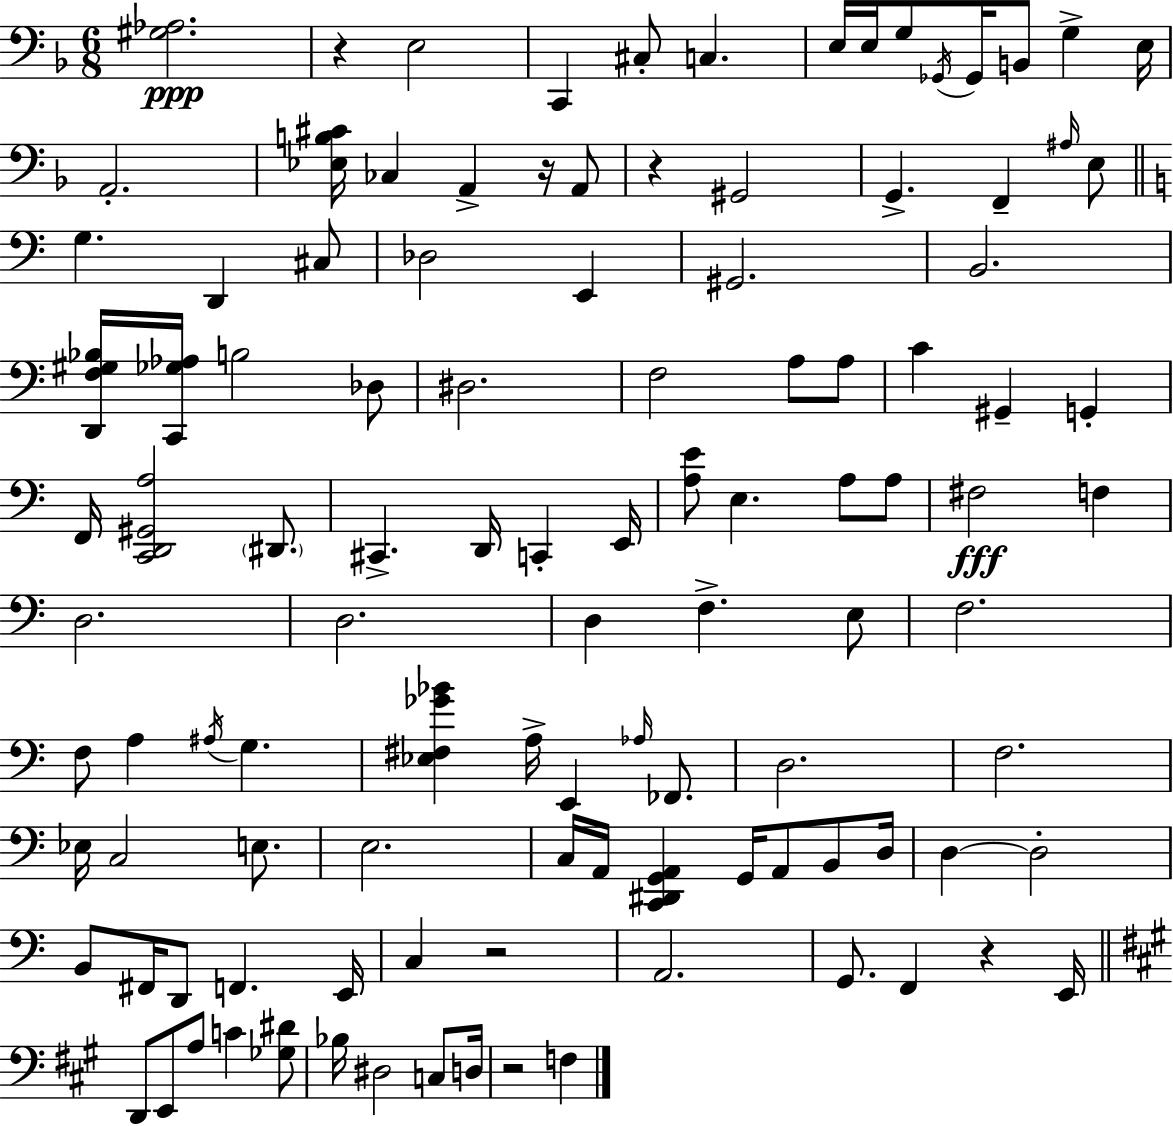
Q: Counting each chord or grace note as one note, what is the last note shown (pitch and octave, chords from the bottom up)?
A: F3